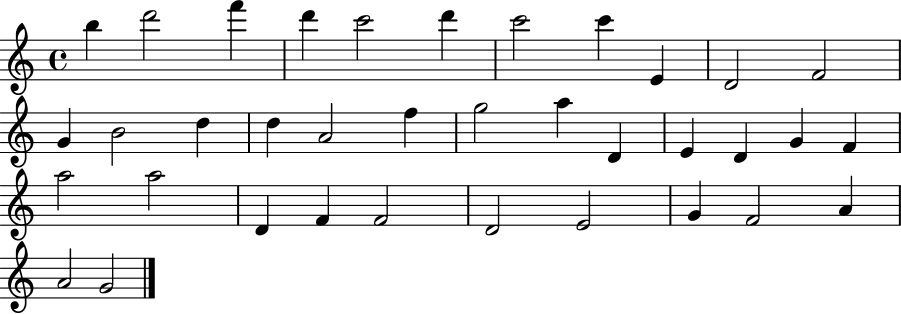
B5/q D6/h F6/q D6/q C6/h D6/q C6/h C6/q E4/q D4/h F4/h G4/q B4/h D5/q D5/q A4/h F5/q G5/h A5/q D4/q E4/q D4/q G4/q F4/q A5/h A5/h D4/q F4/q F4/h D4/h E4/h G4/q F4/h A4/q A4/h G4/h